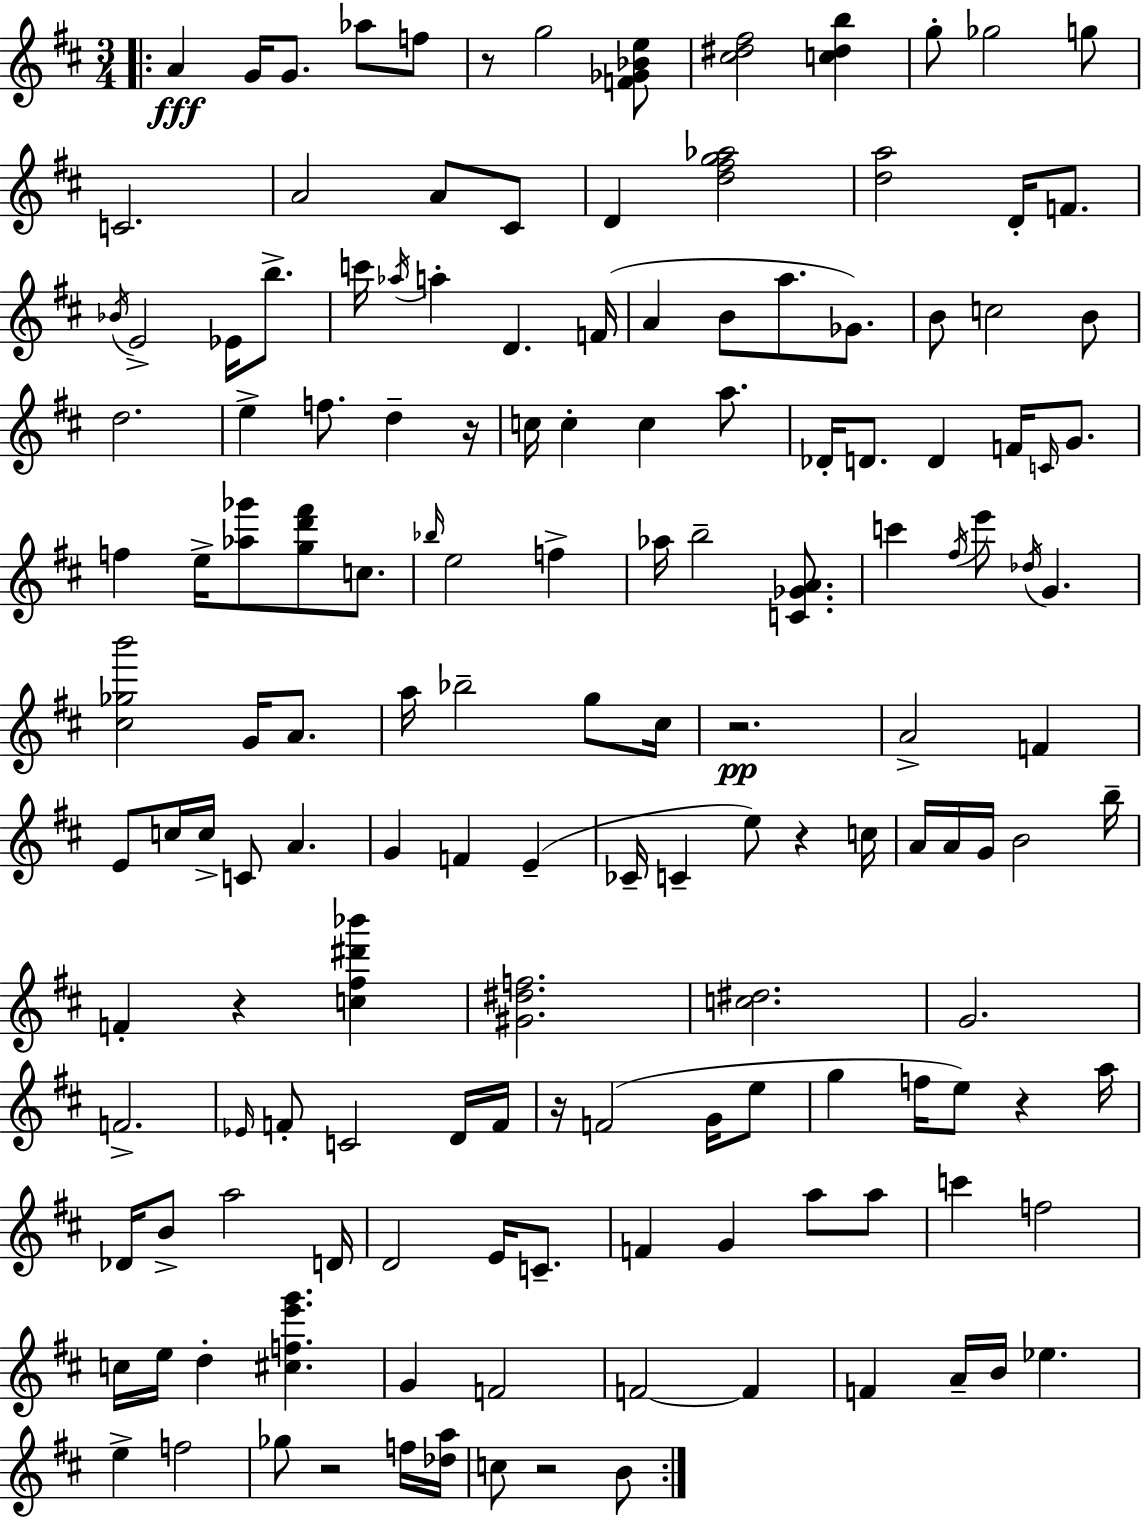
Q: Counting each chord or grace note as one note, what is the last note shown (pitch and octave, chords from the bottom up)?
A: B4